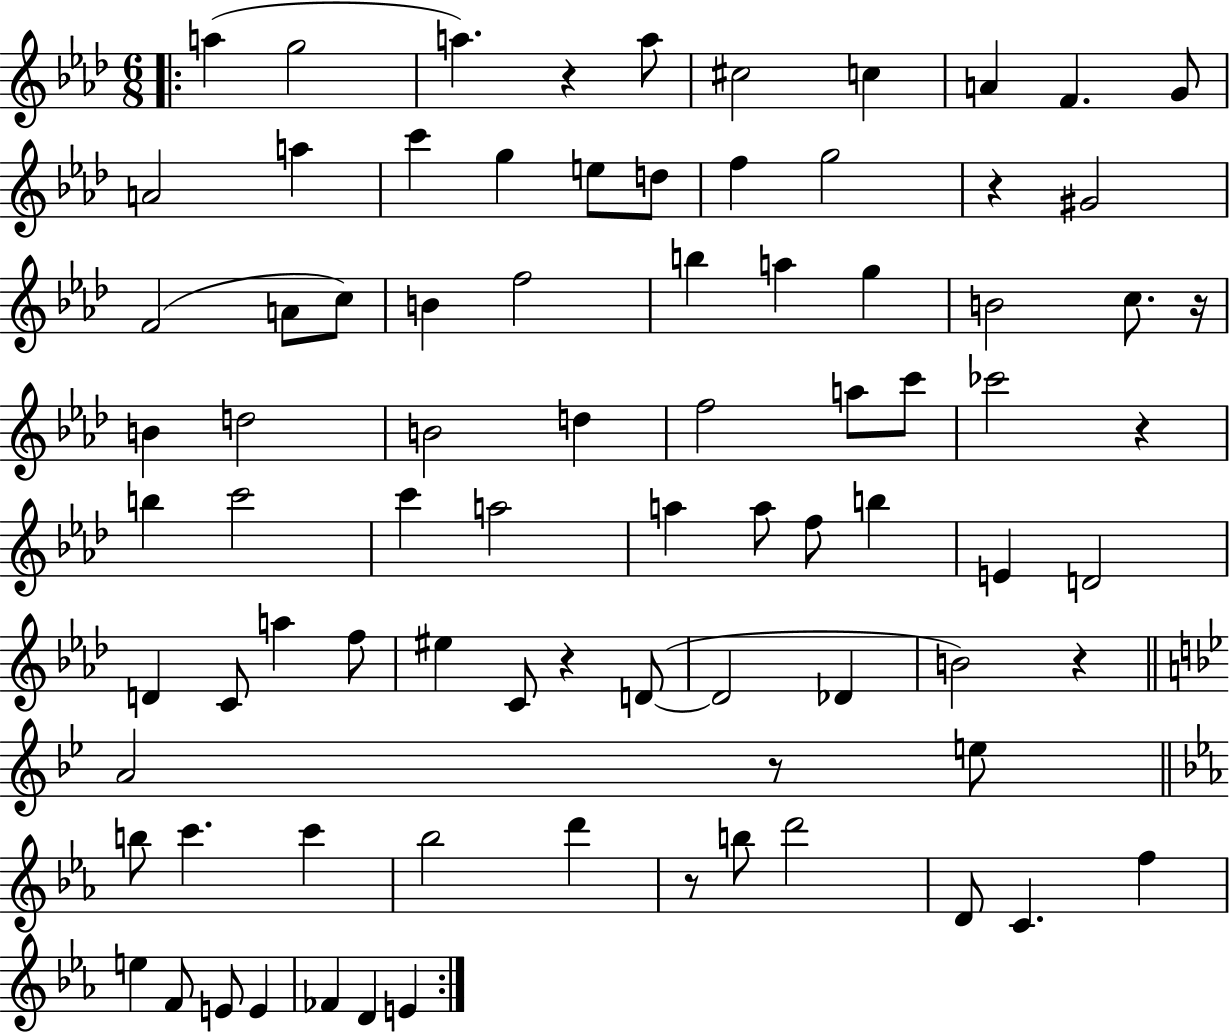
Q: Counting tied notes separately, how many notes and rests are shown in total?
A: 83